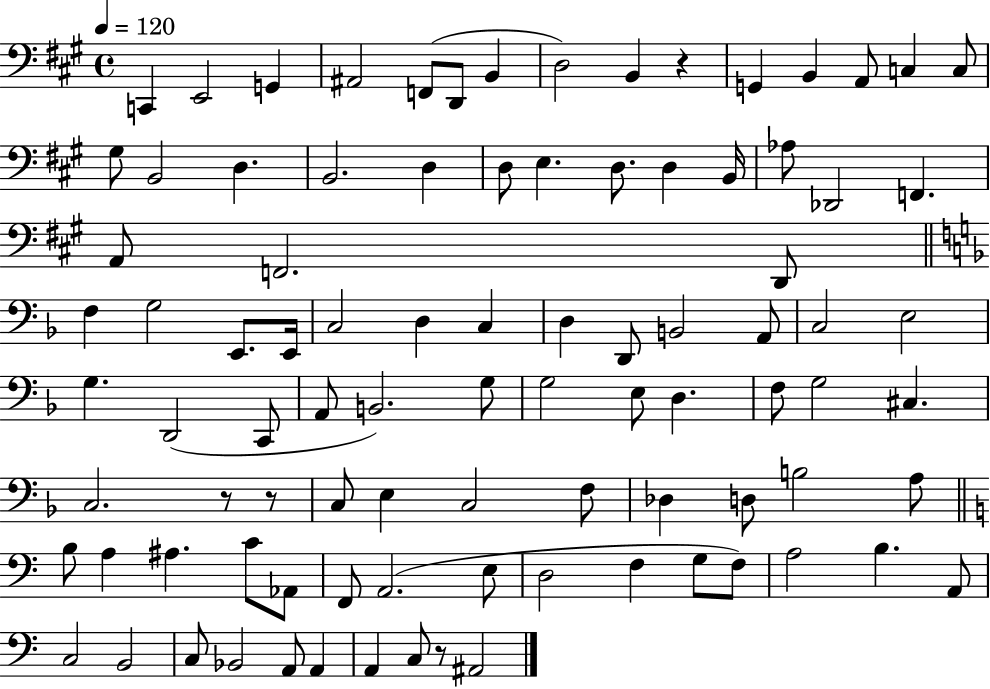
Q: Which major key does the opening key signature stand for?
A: A major